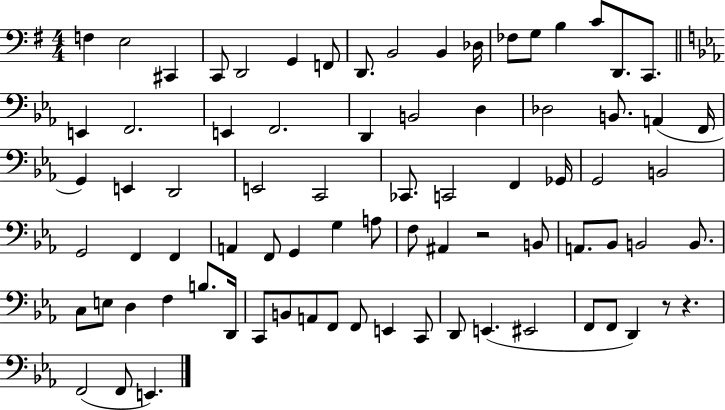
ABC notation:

X:1
T:
M:4/4
L:1/8
K:G clef=bass
=F,2 E,4 ^C,,2 | C,, D,,4 G,,2 =F,, | D,,3/2 B,,4 B,,2 _D,/2 | _F, G, B,2 C D,,3/2 C,,3/2 ||
K:Cm clef=bass
=E,,2 F,,6 | =E,,2 F,,6 | D,,2 =B,,4 D,2 | _D,4 =B,,3/2 (=A,,2 F,,/2 |
G,,2) =E,,2 D,,4 | =E,,4 C,,4 | _C,,3/2 =C,,4 F,,2 _G,,/2 | G,,4 =B,,4 |
G,,4 F,,2 F,,2 | =A,,2 F,, G,,2 G,2 =A, | F, ^A,,2 z4 =B,, | =A,,3/2 B,, =B,,4 =B,,3/2 |
C, =E, D,2 F,2 =B,3/2 D,,/2 | C,, =B,, =A,, F,, F,, =E,,2 C,, | D,, (=E,,3 ^E,,4 | F,, F,, D,,2) z z3 |
(F,,4 F,, =E,,3) |]